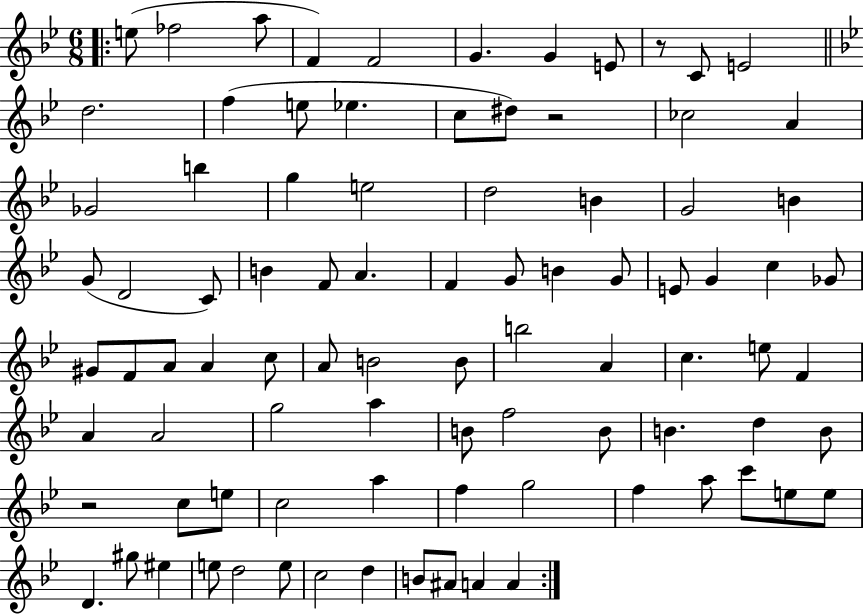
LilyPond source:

{
  \clef treble
  \numericTimeSignature
  \time 6/8
  \key bes \major
  \repeat volta 2 { \bar ".|:" e''8( fes''2 a''8 | f'4) f'2 | g'4. g'4 e'8 | r8 c'8 e'2 | \break \bar "||" \break \key g \minor d''2. | f''4( e''8 ees''4. | c''8 dis''8) r2 | ces''2 a'4 | \break ges'2 b''4 | g''4 e''2 | d''2 b'4 | g'2 b'4 | \break g'8( d'2 c'8) | b'4 f'8 a'4. | f'4 g'8 b'4 g'8 | e'8 g'4 c''4 ges'8 | \break gis'8 f'8 a'8 a'4 c''8 | a'8 b'2 b'8 | b''2 a'4 | c''4. e''8 f'4 | \break a'4 a'2 | g''2 a''4 | b'8 f''2 b'8 | b'4. d''4 b'8 | \break r2 c''8 e''8 | c''2 a''4 | f''4 g''2 | f''4 a''8 c'''8 e''8 e''8 | \break d'4. gis''8 eis''4 | e''8 d''2 e''8 | c''2 d''4 | b'8 ais'8 a'4 a'4 | \break }
}